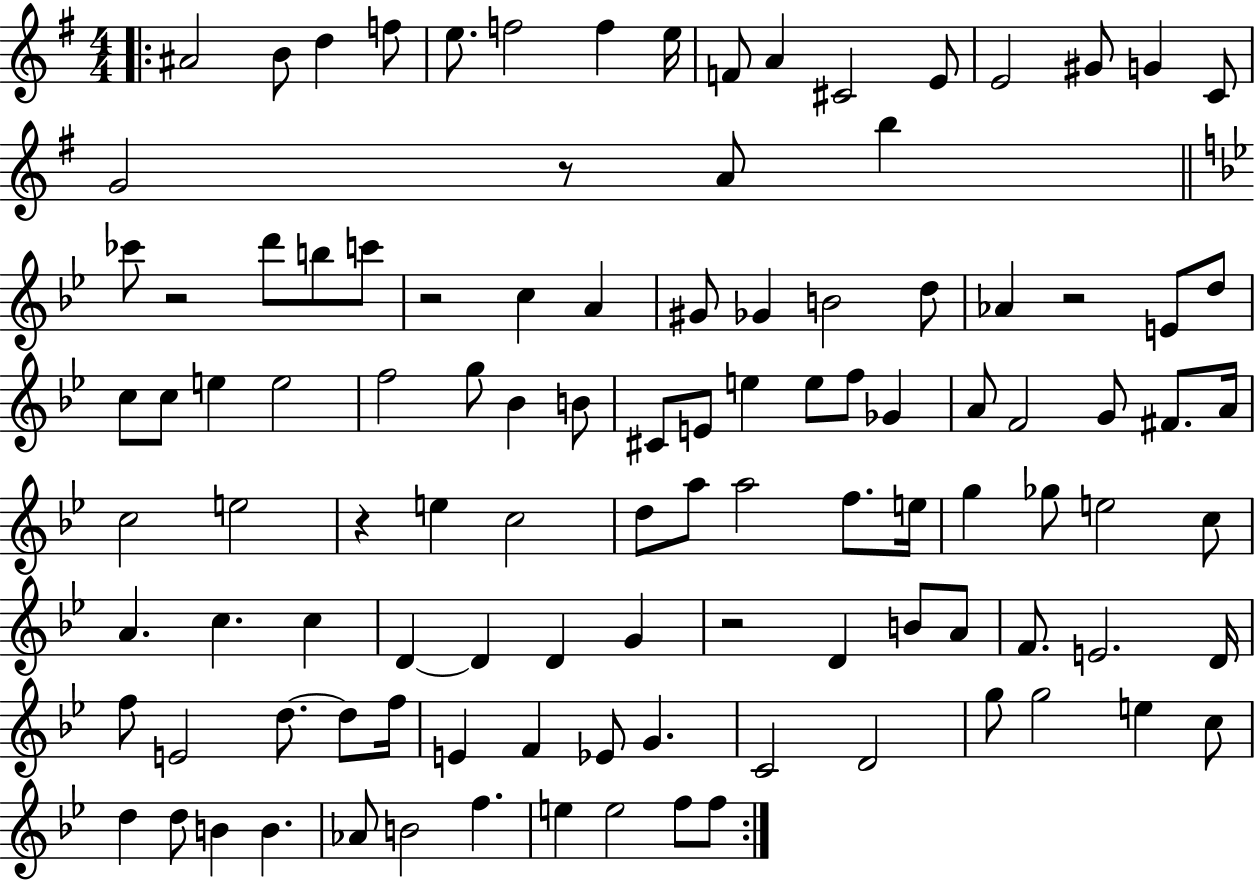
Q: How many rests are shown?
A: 6